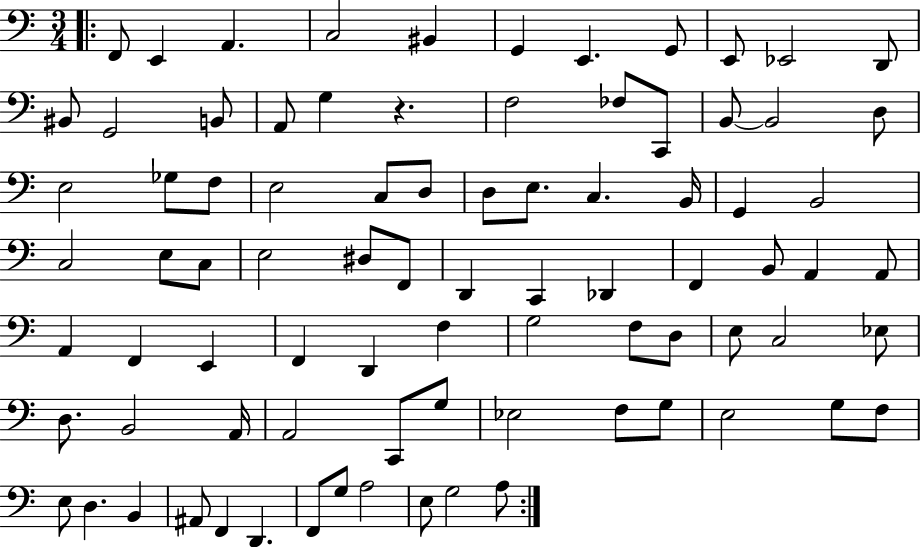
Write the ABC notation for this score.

X:1
T:
M:3/4
L:1/8
K:C clef=bass
|: F,, E,,2 A,,3 | C,4 ^B,,2 | G,,2 E,,3 G,, | E,, _E,,4 D,, |
^B,, G,,4 =B,, | A,, G,2 z3 | F,4 _F, C,, | B,,- B,,4 D, |
E,4 _G, F, | E,4 C, D, | D, E,3/2 C,3 B,,/2 | G,,2 B,,4 |
C,4 E, C, | E,4 ^D, F,, | D,,2 C,,2 _D,,2 | F,,2 B,, A,,2 A,, |
A,,2 F,,2 E,,2 | F,,2 D,,2 F,2 | G,4 F, D, | E, C,4 _E, |
D,3/2 B,,4 A,,/2 | A,,4 C,, G, | _E,4 F, G, | E,4 G, F, |
E, D,3 B,,2 | ^A,, F,,2 D,,3 | F,, G, A,4 | E, G,4 A, :|